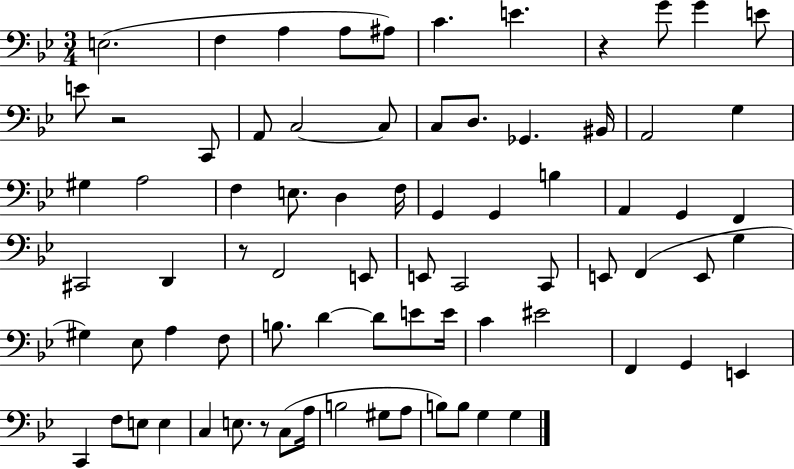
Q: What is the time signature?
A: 3/4